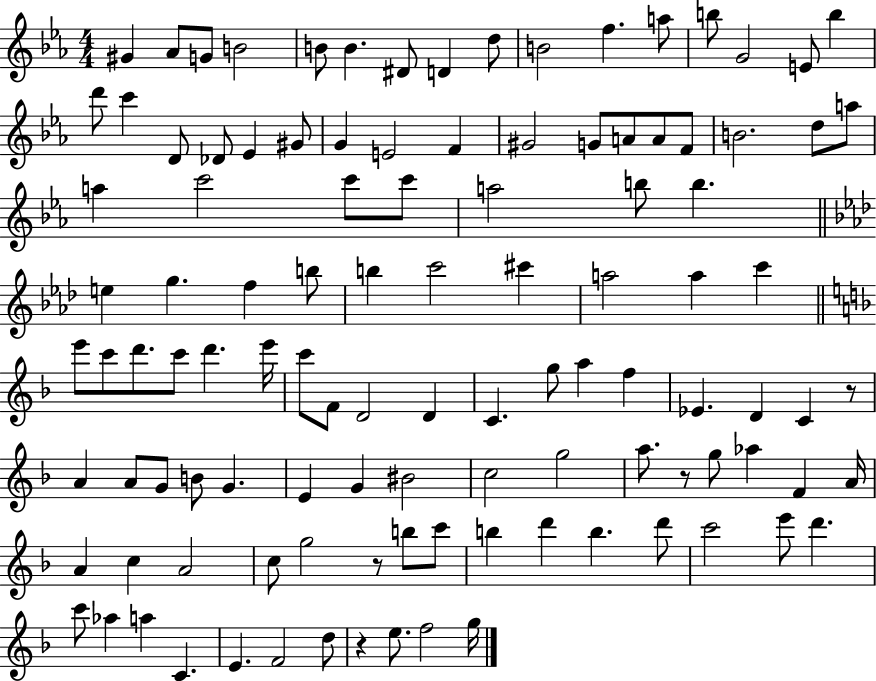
X:1
T:
M:4/4
L:1/8
K:Eb
^G2 A =G =B4 | =B =B3 ^D =D2 =d | =B4 f3 =a | =b G4 =E =b2 |
d' c'2 D _D E2 ^G | G2 =E4 F2 | ^G4 =G =A =A F | =B6 d =a |
=a2 c'4 c' c' | =a4 =b =b3 ||
K:Ab
=e2 g3 f2 =b | =b2 c'4 ^c'2 | =a4 =a2 c'2 ||
K:F
e' c' d'3/2 c' d'3 e'/2 | c' F D4 D2 | C3 g a2 f2 | _E3 D2 C2 z |
A2 A G =B G3 | E2 G2 ^B4 | c4 g4 | a3/2 z g _a2 F2 =A/2 |
A2 c2 A4 | c g4 z =b c' | =b2 d'2 =b3 d' | c'4 e' d'3 |
c' _a2 =a2 C3 | E3 F4 d | z2 e3/2 f4 g/2 |]